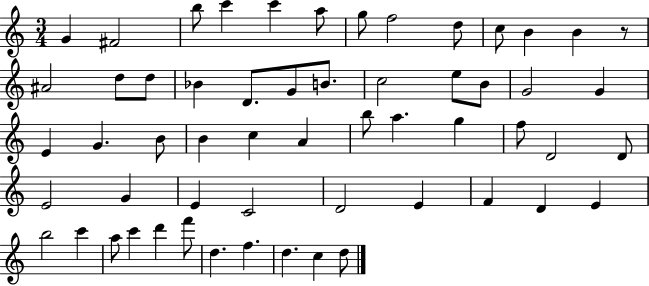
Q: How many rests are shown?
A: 1